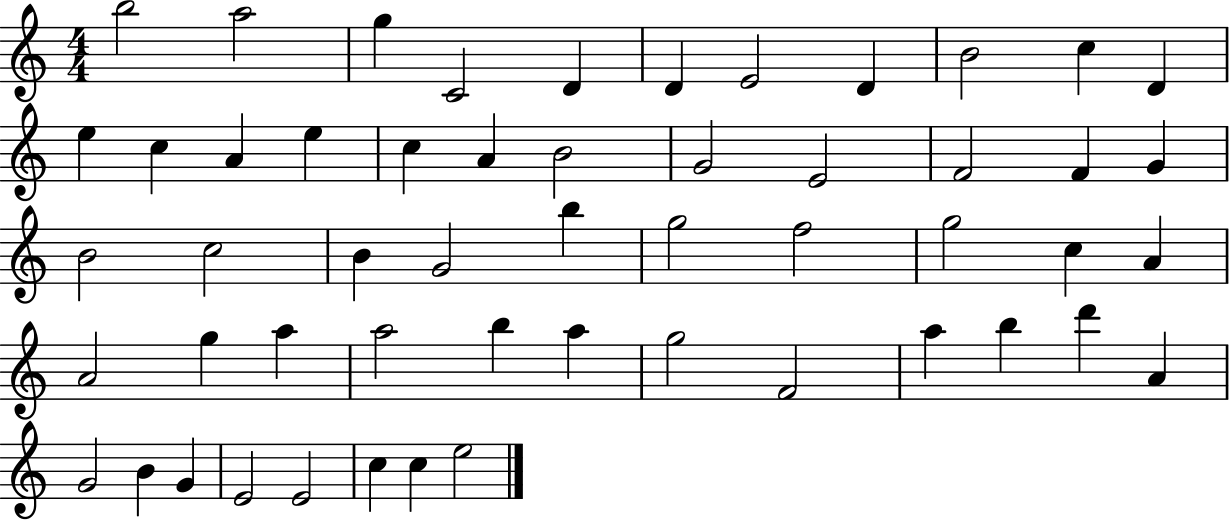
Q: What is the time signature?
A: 4/4